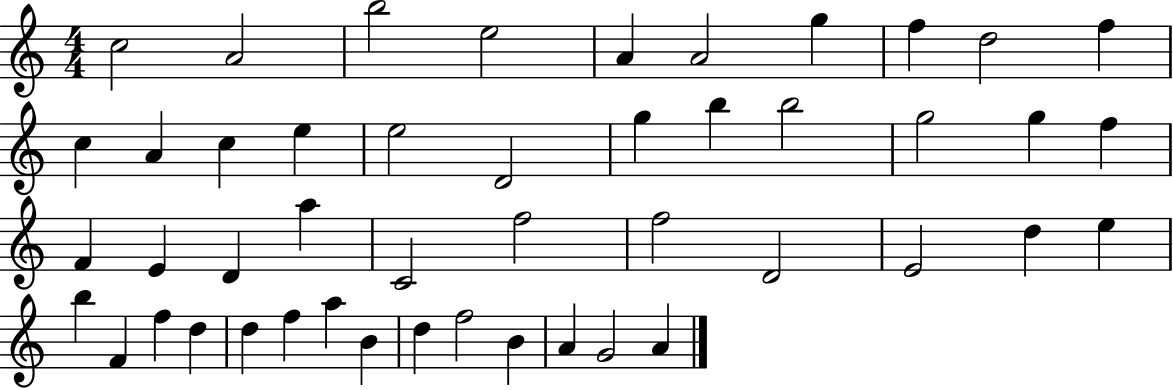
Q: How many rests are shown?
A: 0